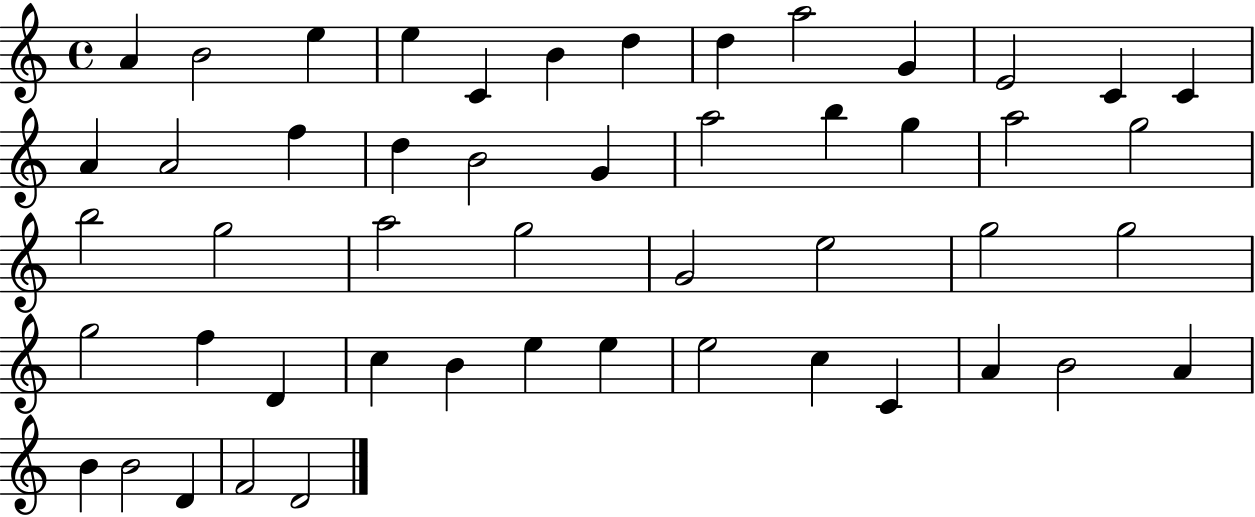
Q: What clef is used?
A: treble